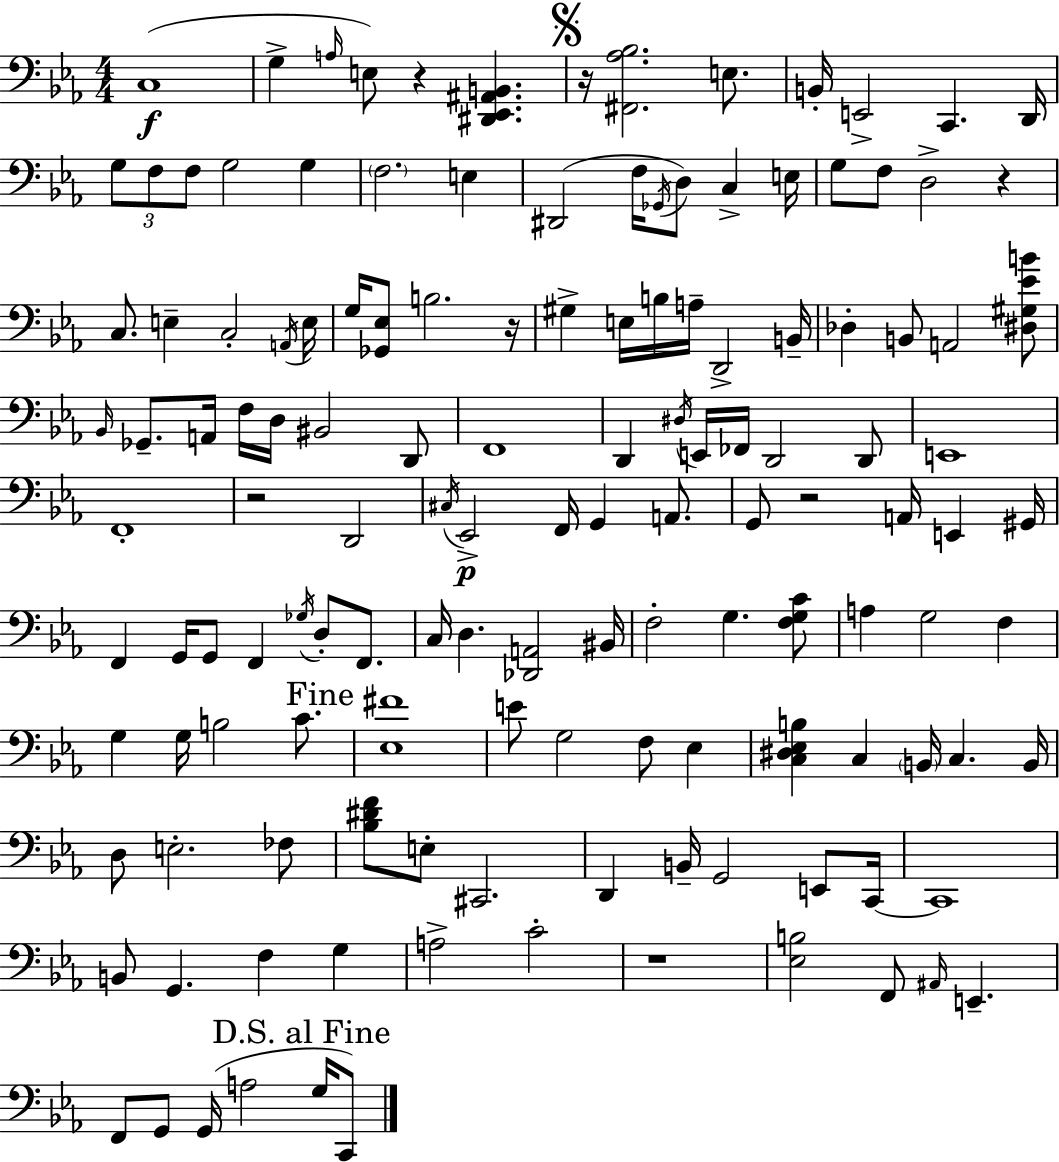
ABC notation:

X:1
T:
M:4/4
L:1/8
K:Cm clef=bass
(!f!C,8 | !accent!G,2 {=A,/2} =E,) z2 [^D,,_E,,^A,,=B,,]3 !segno!| z/2 [^F,,A,B,]6 =E,3/2 | .=B,,/2 !accent!=E,,4 C,,3 D,,/2 |
(3G, F, F, G,4 G,2 | F,6 =E,2 | (^D,,4 F,/2 {/_G,,/2} =D,) !accent!C,2 =E,/2 | G, F, !accent!D,4 z2 |
C,3/2 !tenuto!=E,2 .C,4 {/=A,,/2} =E,/2 | G,/2 [_G,,E,] =B,6 z/2 | !accent!^G,2 =E,/2 =B,/2 !tenuto!=A,/2 !accent!D,,4 !tenuto!=B,,/2 | ._D,2 =B,, =A,,4 [^D,^G,E=B] |
{B,,/2} !tenuto!_G,,3/2 =A,,/2 F,/2 D,/2 ^B,,4 D,, | F,,8 | D,,2 {/^D,/2} =E,,/2 _F,,/2 =D,,4 =D,, | =E,,8 |
.F,,8 | z4 D,,4 | {/^C,/2} !p!!accent!E,,4 F,,/2 G,,2 =A,,3/2 | G,, z4 =A,,/2 =E,,2 ^G,,/2 |
F,,2 G,,/2 G,, F,,2 {/_G,/2} .D, F,,3/2 | C,/2 D,3 [_D,,=A,,]4 ^B,,/2 | .F,4 G,3 [F,G,C] | =A,2 G,4 F,2 |
G,2 G,/2 =B,4 C3/2 "^Fine"| [E,^F]8 | =E G,4 F, _E,2 | [C,^D,E,=B,]2 C,2 =B,,/2 C,3 =B,,/2 |
D, .=E,6 _F, | [B,^DF] .=E, ^C,,6 | D,,2 !tenuto!=B,,/2 G,,4 =E,, C,,/2- | C,,8 |
=B,, G,,3 F,2 G,2 | !accent!=A,4 .C4 | z8 | [E,=B,]4 F,, {^A,,/2} !tenuto!=E,,3 |
F,, G,, (G,,/2 =A,4 G,/2 C,,) "^D.S. al Fine"|]